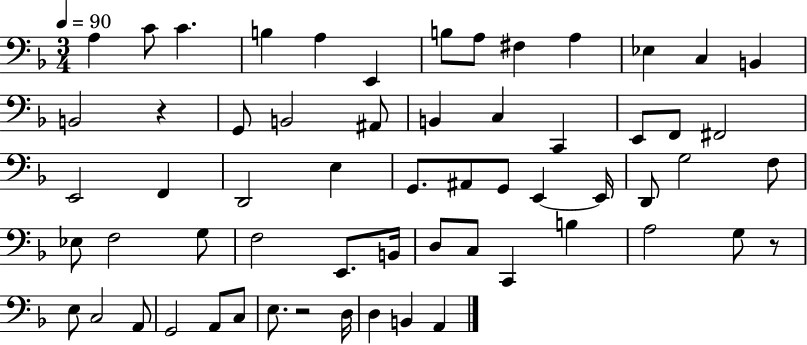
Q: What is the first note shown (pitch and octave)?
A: A3